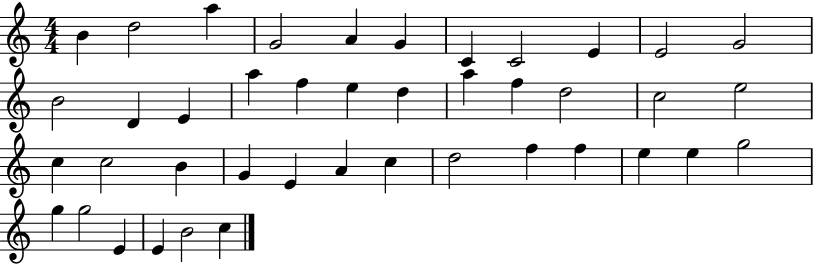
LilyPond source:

{
  \clef treble
  \numericTimeSignature
  \time 4/4
  \key c \major
  b'4 d''2 a''4 | g'2 a'4 g'4 | c'4 c'2 e'4 | e'2 g'2 | \break b'2 d'4 e'4 | a''4 f''4 e''4 d''4 | a''4 f''4 d''2 | c''2 e''2 | \break c''4 c''2 b'4 | g'4 e'4 a'4 c''4 | d''2 f''4 f''4 | e''4 e''4 g''2 | \break g''4 g''2 e'4 | e'4 b'2 c''4 | \bar "|."
}